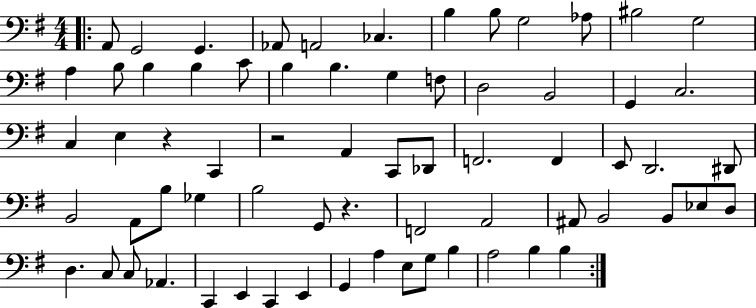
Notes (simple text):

A2/e G2/h G2/q. Ab2/e A2/h Cb3/q. B3/q B3/e G3/h Ab3/e B#3/h G3/h A3/q B3/e B3/q B3/q C4/e B3/q B3/q. G3/q F3/e D3/h B2/h G2/q C3/h. C3/q E3/q R/q C2/q R/h A2/q C2/e Db2/e F2/h. F2/q E2/e D2/h. D#2/e B2/h A2/e B3/e Gb3/q B3/h G2/e R/q. F2/h A2/h A#2/e B2/h B2/e Eb3/e D3/e D3/q. C3/e C3/e Ab2/q. C2/q E2/q C2/q E2/q G2/q A3/q E3/e G3/e B3/q A3/h B3/q B3/q